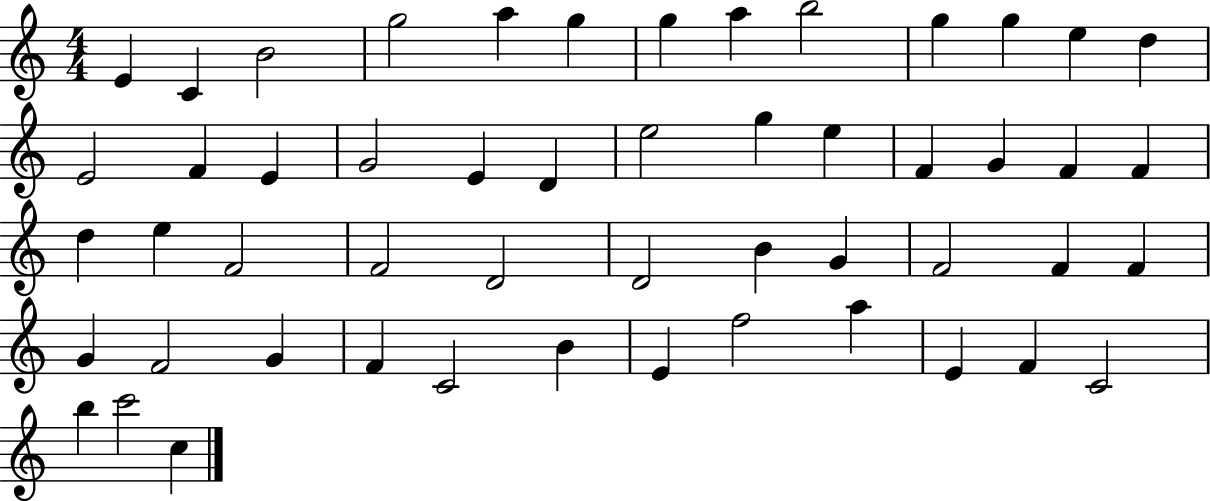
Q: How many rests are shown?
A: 0